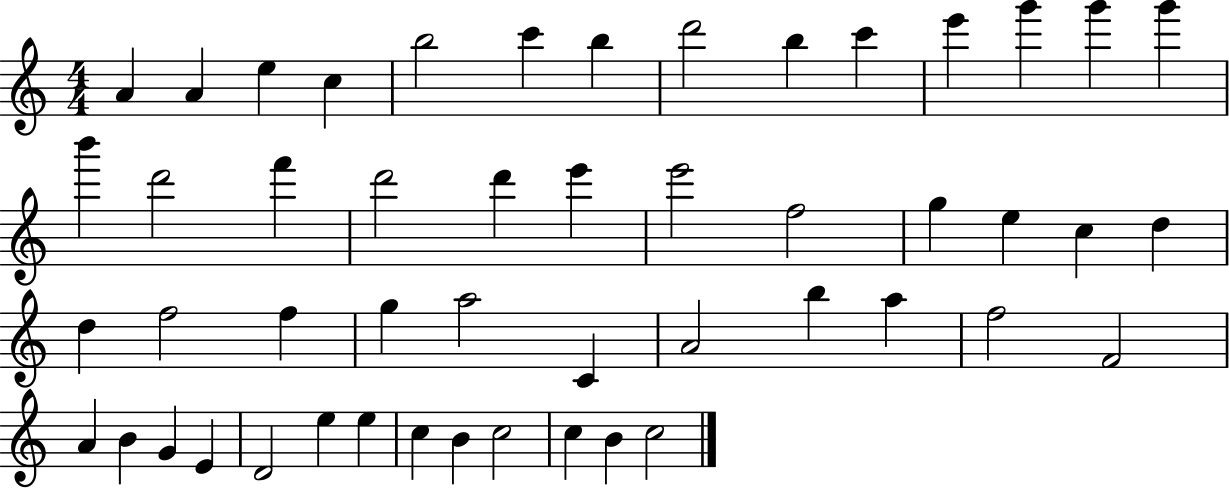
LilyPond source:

{
  \clef treble
  \numericTimeSignature
  \time 4/4
  \key c \major
  a'4 a'4 e''4 c''4 | b''2 c'''4 b''4 | d'''2 b''4 c'''4 | e'''4 g'''4 g'''4 g'''4 | \break b'''4 d'''2 f'''4 | d'''2 d'''4 e'''4 | e'''2 f''2 | g''4 e''4 c''4 d''4 | \break d''4 f''2 f''4 | g''4 a''2 c'4 | a'2 b''4 a''4 | f''2 f'2 | \break a'4 b'4 g'4 e'4 | d'2 e''4 e''4 | c''4 b'4 c''2 | c''4 b'4 c''2 | \break \bar "|."
}